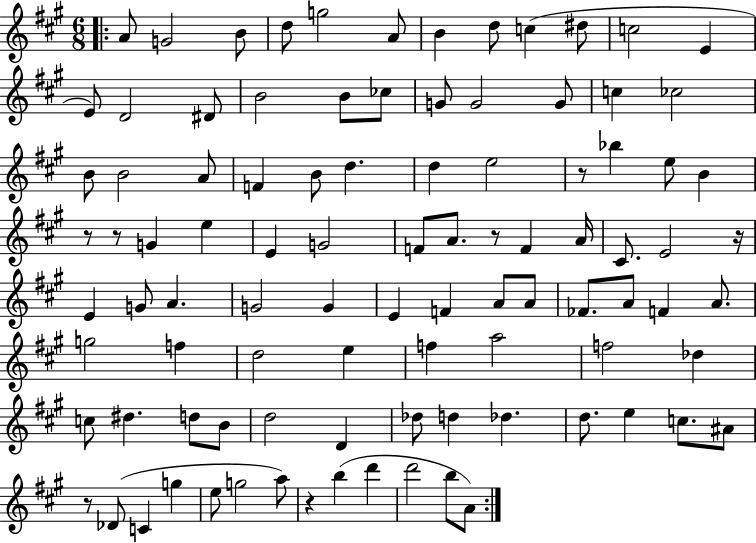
X:1
T:
M:6/8
L:1/8
K:A
|: A =G4 B | d =g4 A | B2 d (=c2 ^d | =c4 E2 |
E) D4 ^D | B4 B _c | =G =G4 =G | =c2 _c4 |
B B4 A | =F2 B d3 | d2 e4 | z _b2 e =B2 |
z z =G2 e2 | E2 =G4 | =F A3/2 z =F2 A/2 | C3/2 E4 z/2 |
E2 =G A3 | =G4 =G2 | E2 =F2 A A | _F3/2 A =F2 A3/2 |
=g4 =f2 | d4 e2 | =f2 a4 | =f4 _d2 |
=c ^d3 =d B | d4 D2 | _d =d2 _d3 | d3/2 e2 =c3/2 ^A |
z (_D =C2 =g2 | e =g4 a) | z2 (b2 d'2 | d'4 b A) :|